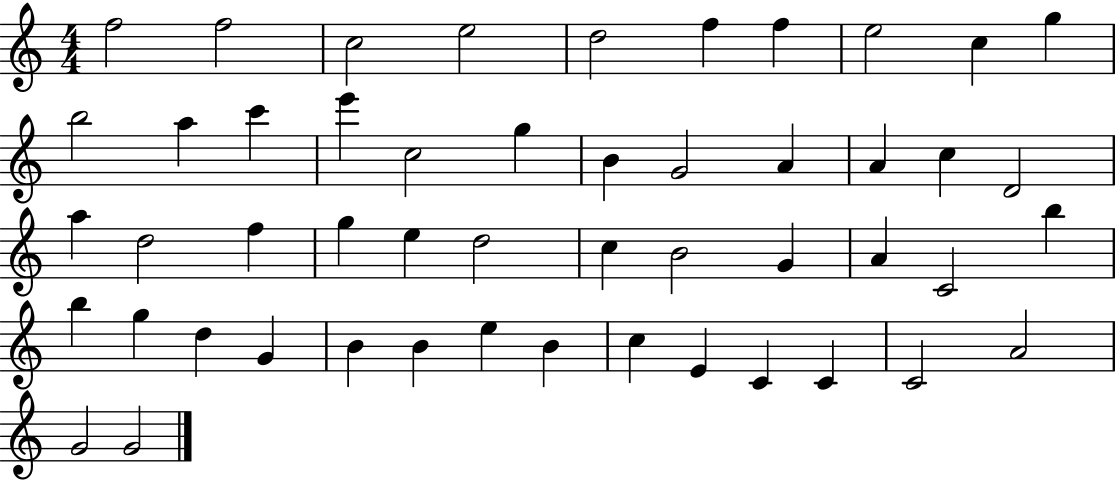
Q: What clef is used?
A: treble